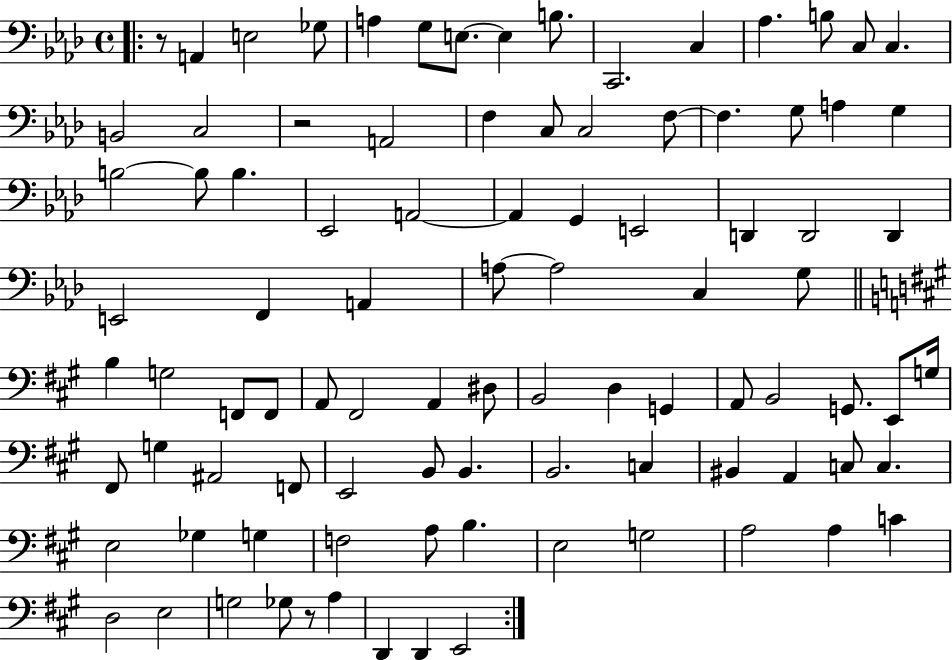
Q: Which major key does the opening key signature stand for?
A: Ab major